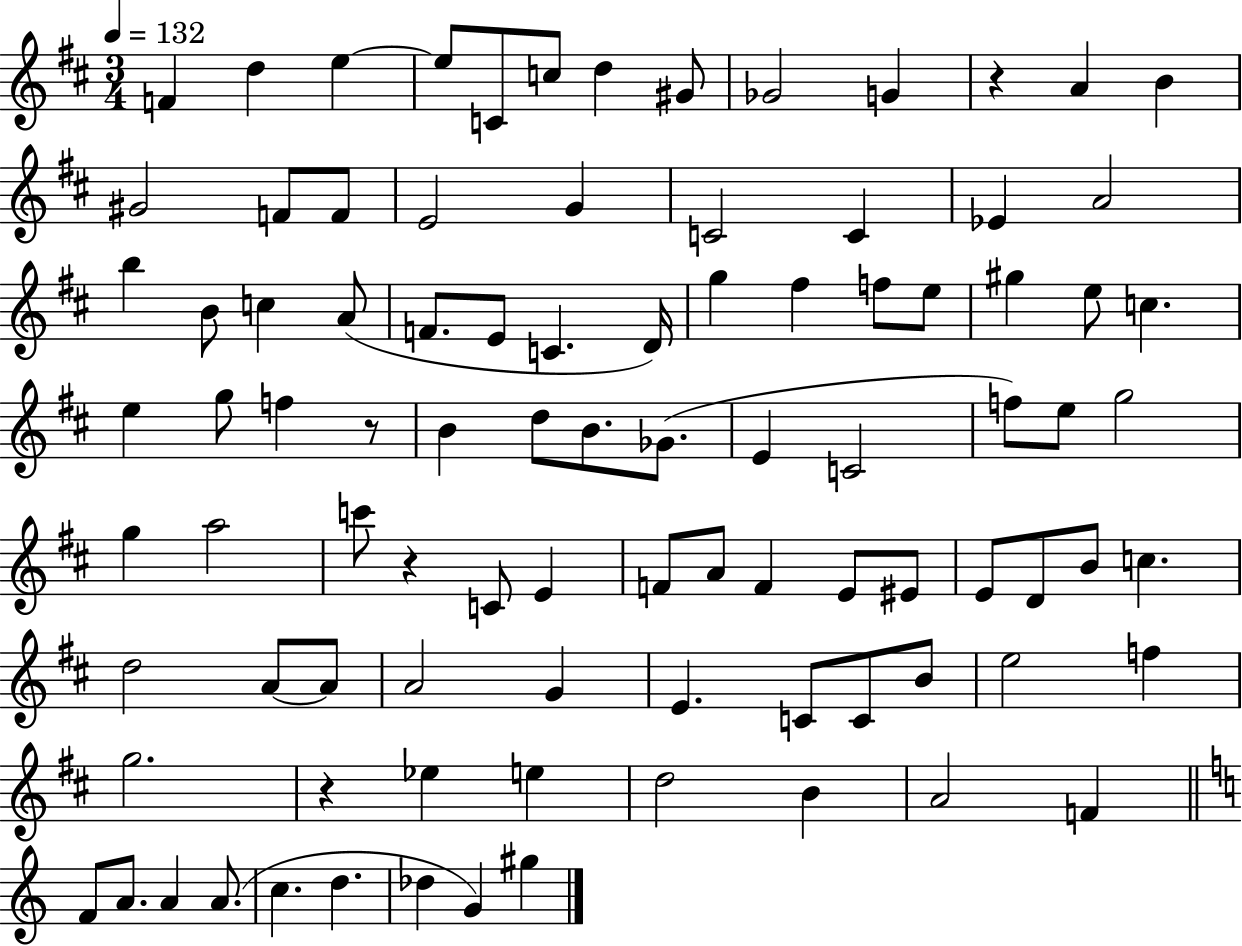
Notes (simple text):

F4/q D5/q E5/q E5/e C4/e C5/e D5/q G#4/e Gb4/h G4/q R/q A4/q B4/q G#4/h F4/e F4/e E4/h G4/q C4/h C4/q Eb4/q A4/h B5/q B4/e C5/q A4/e F4/e. E4/e C4/q. D4/s G5/q F#5/q F5/e E5/e G#5/q E5/e C5/q. E5/q G5/e F5/q R/e B4/q D5/e B4/e. Gb4/e. E4/q C4/h F5/e E5/e G5/h G5/q A5/h C6/e R/q C4/e E4/q F4/e A4/e F4/q E4/e E#4/e E4/e D4/e B4/e C5/q. D5/h A4/e A4/e A4/h G4/q E4/q. C4/e C4/e B4/e E5/h F5/q G5/h. R/q Eb5/q E5/q D5/h B4/q A4/h F4/q F4/e A4/e. A4/q A4/e. C5/q. D5/q. Db5/q G4/q G#5/q